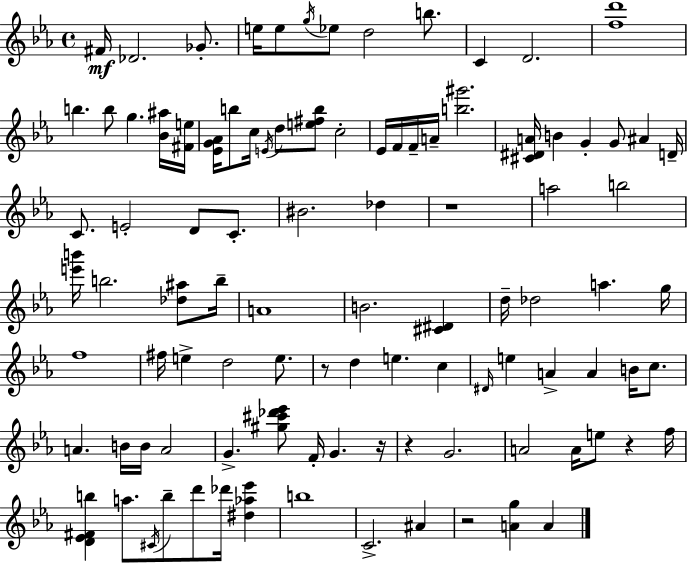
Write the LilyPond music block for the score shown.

{
  \clef treble
  \time 4/4
  \defaultTimeSignature
  \key ees \major
  fis'16\mf des'2. ges'8.-. | e''16 e''8 \acciaccatura { g''16 } ees''8 d''2 b''8. | c'4 d'2. | <f'' d'''>1 | \break b''4. b''8 g''4. <bes' ais''>16 <fis' e''>16 | <ees' g' aes'>16 b''8 c''16 \acciaccatura { e'16 } d''8 <e'' fis'' b''>8 c''2-. | ees'16 f'16 f'16-- a'16-- <b'' gis'''>2. | <cis' dis' a'>16 b'4 g'4-. g'8 ais'4 d'16-- | \break c'8. e'2-. d'8 c'8.-. | bis'2. des''4 | r1 | a''2 b''2 | \break <e''' b'''>16 b''2. <des'' ais''>8 b''16-- | a'1 | b'2. <cis' dis'>4 | d''16-- des''2 a''4. g''16 | \break f''1 | fis''16 e''4-> d''2 e''8. | r8 d''4 e''4. c''4 | \grace { dis'16 } e''4 a'4-> a'4 b'16 c''8. | \break a'4. b'16 b'16 a'2 | g'4.-> <gis'' cis''' des''' ees'''>8 f'16-. g'4. r16 | r4 g'2. | a'2 a'16 e''8 r4 f''16 | \break <d' ees' fis' b''>4 a''8. \acciaccatura { cis'16 } b''8-- d'''8 des'''16 <dis'' aes'' ees'''>4 | b''1 | c'2.-> ais'4 | r2 <a' g''>4 a'4 | \break \bar "|."
}